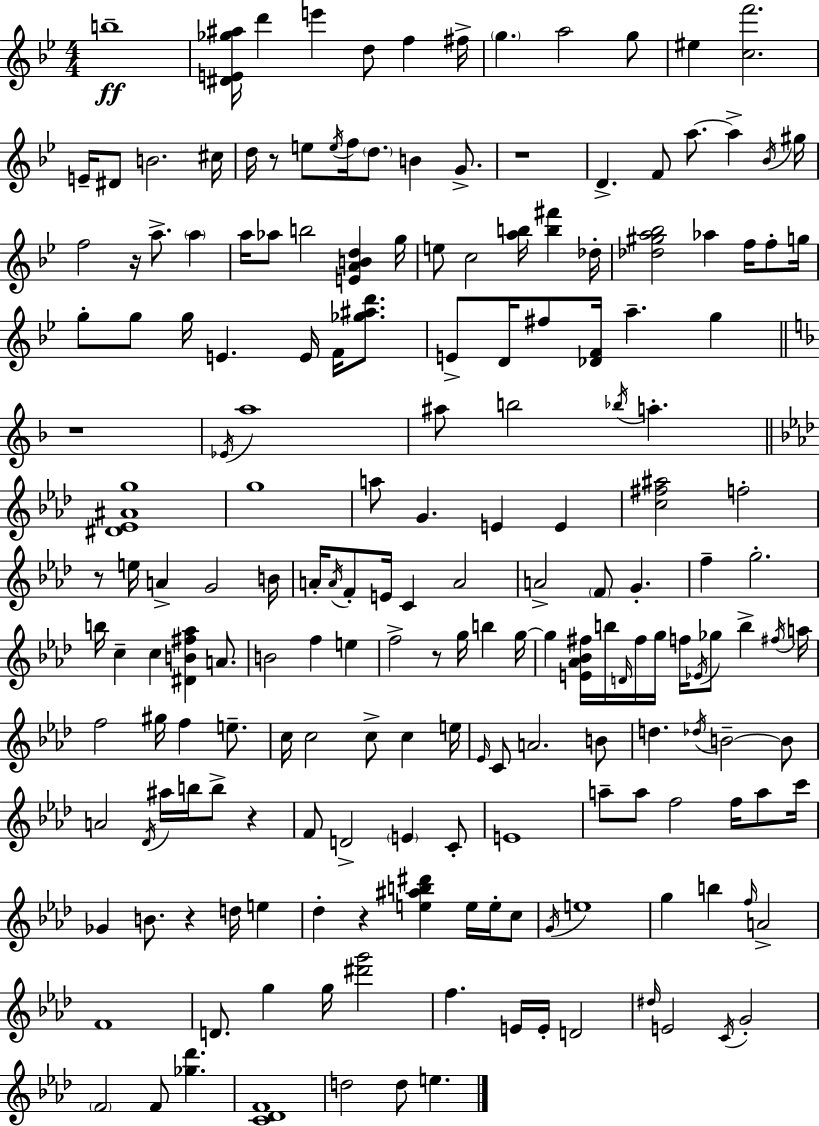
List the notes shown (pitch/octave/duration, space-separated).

B5/w [D#4,E4,Gb5,A#5]/s D6/q E6/q D5/e F5/q F#5/s G5/q. A5/h G5/e E#5/q [C5,F6]/h. E4/s D#4/e B4/h. C#5/s D5/s R/e E5/e {E5/s} F5/s D5/e. B4/q G4/e. R/w D4/q. F4/e A5/e. A5/q {Bb4/s} G#5/s F5/h R/s A5/e. A5/q A5/s Ab5/e B5/h [E4,A4,B4,D5]/q G5/s E5/e C5/h [A5,B5]/s [B5,F#6]/q Db5/s [Db5,G#5,A5,Bb5]/h Ab5/q F5/s F5/e G5/s G5/e G5/e G5/s E4/q. E4/s F4/s [Gb5,A#5,D6]/e. E4/e D4/s F#5/e [Db4,F4]/s A5/q. G5/q R/w {Eb4/s} A5/w A#5/e B5/h {Bb5/s} A5/q. [D#4,Eb4,A#4,G5]/w G5/w A5/e G4/q. E4/q E4/q [C5,F#5,A#5]/h F5/h R/e E5/s A4/q G4/h B4/s A4/s {A4/s} F4/e E4/s C4/q A4/h A4/h F4/e G4/q. F5/q G5/h. B5/s C5/q C5/q [D#4,B4,F#5,Ab5]/q A4/e. B4/h F5/q E5/q F5/h R/e G5/s B5/q G5/s G5/q [E4,Ab4,Bb4,F#5]/s B5/s {D4/s} F#5/s G5/s F5/s {Eb4/s} Gb5/e B5/q {F#5/s} A5/s F5/h G#5/s F5/q E5/e. C5/s C5/h C5/e C5/q E5/s {Eb4/s} C4/e A4/h. B4/e D5/q. {Db5/s} B4/h B4/e A4/h {Db4/s} A#5/s B5/s B5/e R/q F4/e D4/h E4/q C4/e E4/w A5/e A5/e F5/h F5/s A5/e C6/s Gb4/q B4/e. R/q D5/s E5/q Db5/q R/q [E5,A#5,B5,D#6]/q E5/s E5/s C5/e {G4/s} E5/w G5/q B5/q {F5/s} A4/h F4/w D4/e. G5/q G5/s [D#6,G6]/h F5/q. E4/s E4/s D4/h {D#5/s} E4/h {C4/s} G4/h F4/h F4/e [Gb5,Db6]/q. [C4,Db4,F4]/w D5/h D5/e E5/q.